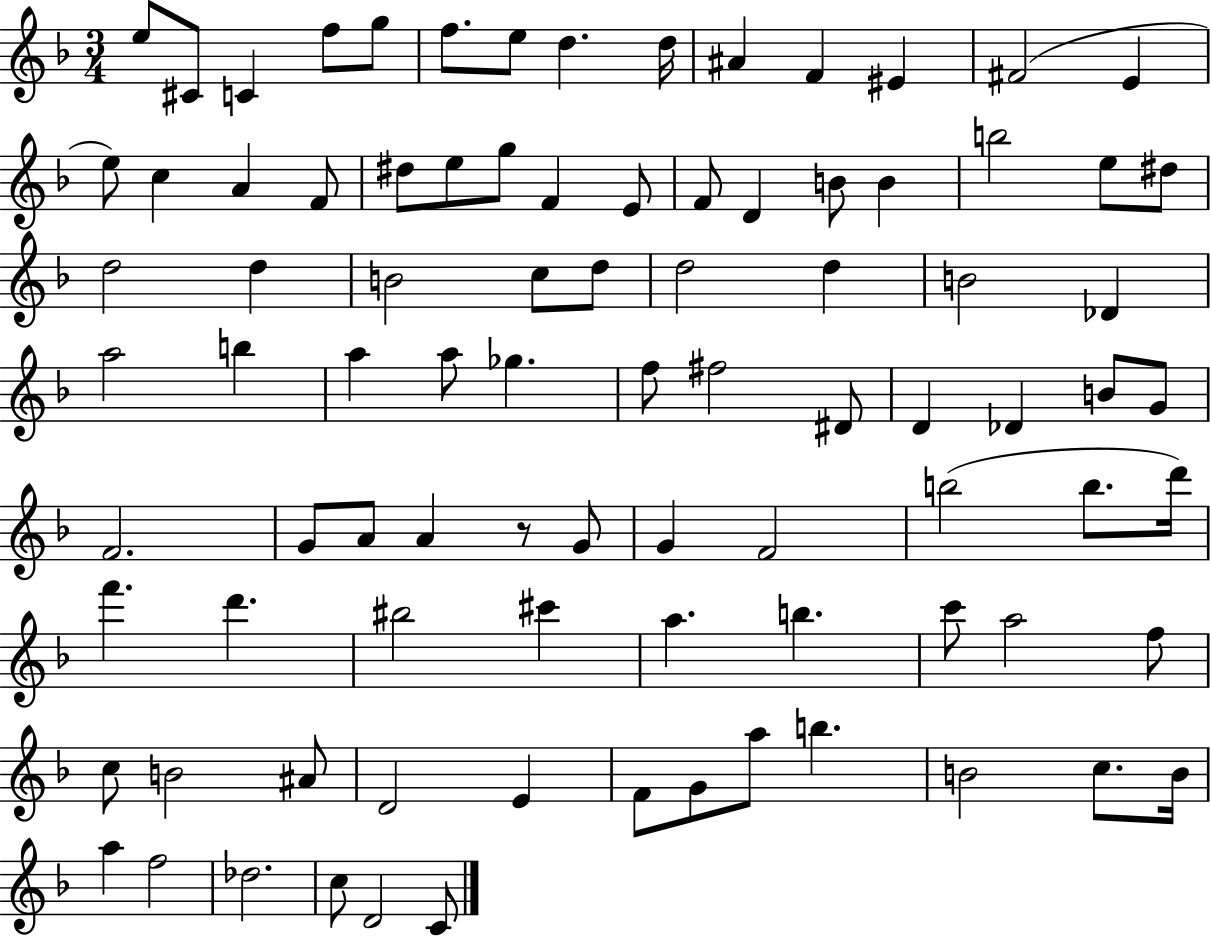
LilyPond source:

{
  \clef treble
  \numericTimeSignature
  \time 3/4
  \key f \major
  e''8 cis'8 c'4 f''8 g''8 | f''8. e''8 d''4. d''16 | ais'4 f'4 eis'4 | fis'2( e'4 | \break e''8) c''4 a'4 f'8 | dis''8 e''8 g''8 f'4 e'8 | f'8 d'4 b'8 b'4 | b''2 e''8 dis''8 | \break d''2 d''4 | b'2 c''8 d''8 | d''2 d''4 | b'2 des'4 | \break a''2 b''4 | a''4 a''8 ges''4. | f''8 fis''2 dis'8 | d'4 des'4 b'8 g'8 | \break f'2. | g'8 a'8 a'4 r8 g'8 | g'4 f'2 | b''2( b''8. d'''16) | \break f'''4. d'''4. | bis''2 cis'''4 | a''4. b''4. | c'''8 a''2 f''8 | \break c''8 b'2 ais'8 | d'2 e'4 | f'8 g'8 a''8 b''4. | b'2 c''8. b'16 | \break a''4 f''2 | des''2. | c''8 d'2 c'8 | \bar "|."
}